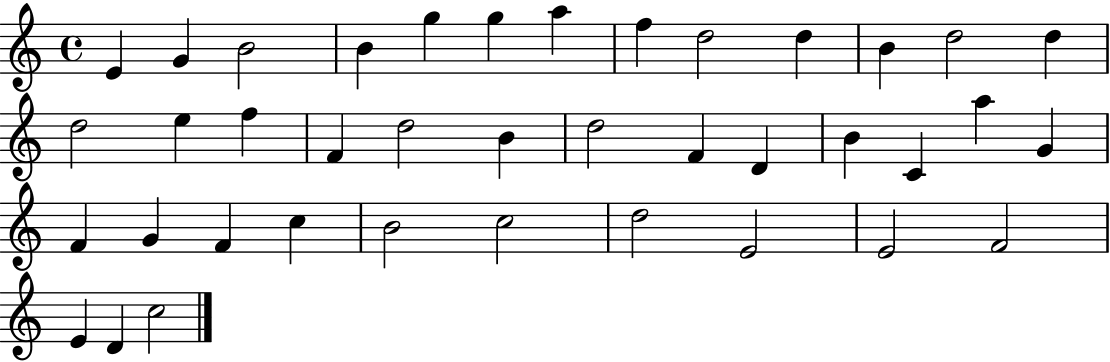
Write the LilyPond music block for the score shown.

{
  \clef treble
  \time 4/4
  \defaultTimeSignature
  \key c \major
  e'4 g'4 b'2 | b'4 g''4 g''4 a''4 | f''4 d''2 d''4 | b'4 d''2 d''4 | \break d''2 e''4 f''4 | f'4 d''2 b'4 | d''2 f'4 d'4 | b'4 c'4 a''4 g'4 | \break f'4 g'4 f'4 c''4 | b'2 c''2 | d''2 e'2 | e'2 f'2 | \break e'4 d'4 c''2 | \bar "|."
}